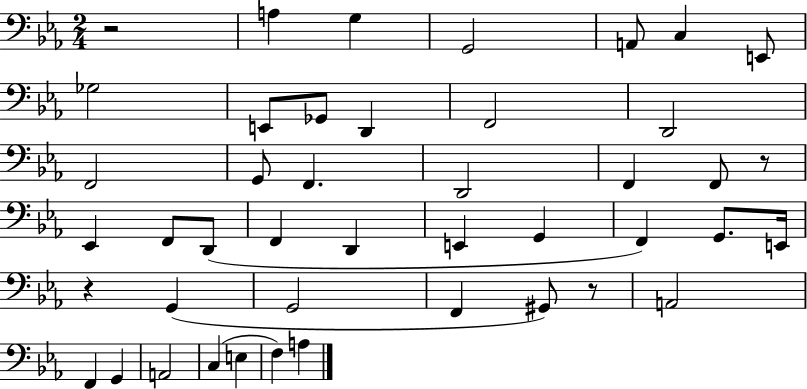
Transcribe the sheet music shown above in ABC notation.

X:1
T:
M:2/4
L:1/8
K:Eb clef=bass
z4 | =A,2 G,2 | G,,4 | =A,, C,2 =E,, |
_G,4 | =E,, _G,, D,,2 | F,,4 | D,,4 |
F,,4 | G,, F,,3 | D,,4 | F,,2 F,, z |
E,,2 F,, (D,, | F,,2 D,,2 | =E,,2 G,,2 | F,,2) G,,3/2 =E,,/2 |
z2 (G,,2 | G,,4 | F,,2 ^G,,) z | =A,,4 |
F,,2 G,,2 | =A,,4 | (C,2 =E,2 | F,2) =A,2 |]